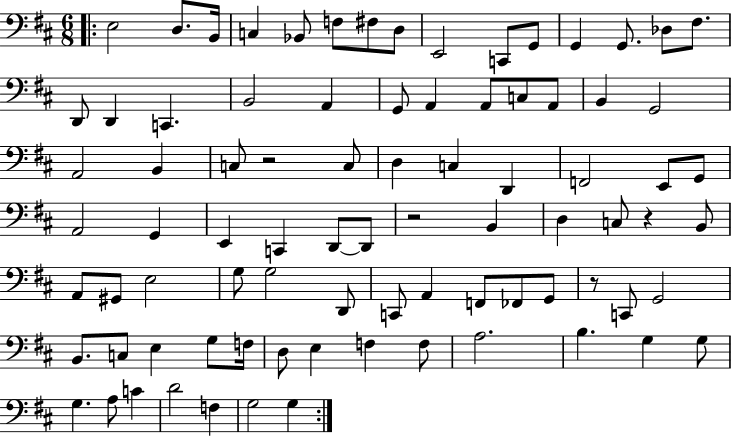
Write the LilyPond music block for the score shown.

{
  \clef bass
  \numericTimeSignature
  \time 6/8
  \key d \major
  \repeat volta 2 { \bar ".|:" e2 d8. b,16 | c4 bes,8 f8 fis8 d8 | e,2 c,8 g,8 | g,4 g,8. des8 fis8. | \break d,8 d,4 c,4. | b,2 a,4 | g,8 a,4 a,8 c8 a,8 | b,4 g,2 | \break a,2 b,4 | c8 r2 c8 | d4 c4 d,4 | f,2 e,8 g,8 | \break a,2 g,4 | e,4 c,4 d,8~ d,8 | r2 b,4 | d4 c8 r4 b,8 | \break a,8 gis,8 e2 | g8 g2 d,8 | c,8 a,4 f,8 fes,8 g,8 | r8 c,8 g,2 | \break b,8. c8 e4 g8 f16 | d8 e4 f4 f8 | a2. | b4. g4 g8 | \break g4. a8 c'4 | d'2 f4 | g2 g4 | }
}